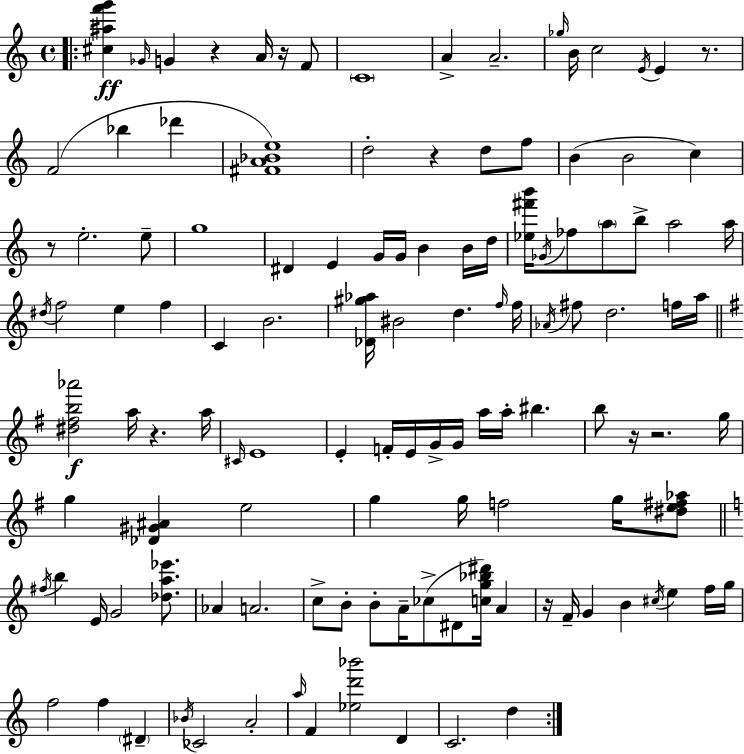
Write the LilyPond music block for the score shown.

{
  \clef treble
  \time 4/4
  \defaultTimeSignature
  \key a \minor
  \repeat volta 2 { \bar ".|:" <cis'' ais'' f''' g'''>4\ff \grace { ges'16 } g'4 r4 a'16 r16 f'8 | \parenthesize c'1 | a'4-> a'2.-- | \grace { ges''16 } b'16 c''2 \acciaccatura { e'16 } e'4 r8. | \break f'2( bes''4 des'''4 | <fis' a' bes' e''>1) | d''2-. r4 d''8 f''8 | b'4( b'2 c''4) | \break r8 e''2.-. e''8-- | g''1 | dis'4 e'4 g'16 g'16 b'4 b'16 d''16 | <ees'' fis''' b'''>16 \acciaccatura { ges'16 } fes''8 \parenthesize a''8 b''8-> a''2 a''16 | \break \acciaccatura { dis''16 } f''2 e''4 f''4 | c'4 b'2. | <des' gis'' aes''>16 bis'2 d''4. \grace { f''16 } f''16 | \acciaccatura { aes'16 } fis''8 d''2. f''16 a''16 | \break \bar "||" \break \key g \major <dis'' fis'' b'' aes'''>2\f a''16 r4. a''16 | \grace { cis'16 } e'1 | e'4-. f'16-. e'16 g'16-> g'16 a''16 a''16-. bis''4. | b''8 r16 r2. g''16 | \break g''4 <des' gis' ais'>4 e''2 | g''4 g''16 f''2 g''16 <dis'' e'' fis'' aes''>8 | \bar "||" \break \key c \major \acciaccatura { fis''16 } b''4 e'16 g'2 <des'' a'' ees'''>8. | aes'4 a'2. | c''8-> b'8-. b'8-. a'16-- ces''8->( dis'8 <c'' g'' bes'' dis'''>16) a'4 | r16 f'16-- g'4 b'4 \acciaccatura { cis''16 } e''4 f''16 g''16 | \break f''2 f''4 \parenthesize dis'4-- | \acciaccatura { bes'16 } ces'2 a'2-. | \grace { a''16 } f'4 <ees'' d''' bes'''>2 d'4 | c'2. d''4 | \break }
}